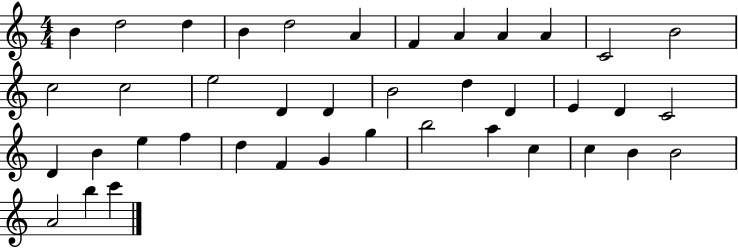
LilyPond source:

{
  \clef treble
  \numericTimeSignature
  \time 4/4
  \key c \major
  b'4 d''2 d''4 | b'4 d''2 a'4 | f'4 a'4 a'4 a'4 | c'2 b'2 | \break c''2 c''2 | e''2 d'4 d'4 | b'2 d''4 d'4 | e'4 d'4 c'2 | \break d'4 b'4 e''4 f''4 | d''4 f'4 g'4 g''4 | b''2 a''4 c''4 | c''4 b'4 b'2 | \break a'2 b''4 c'''4 | \bar "|."
}